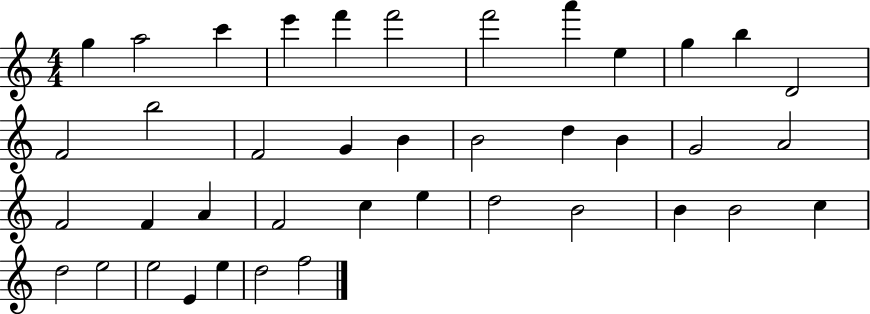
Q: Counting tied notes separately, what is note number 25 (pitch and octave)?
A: A4